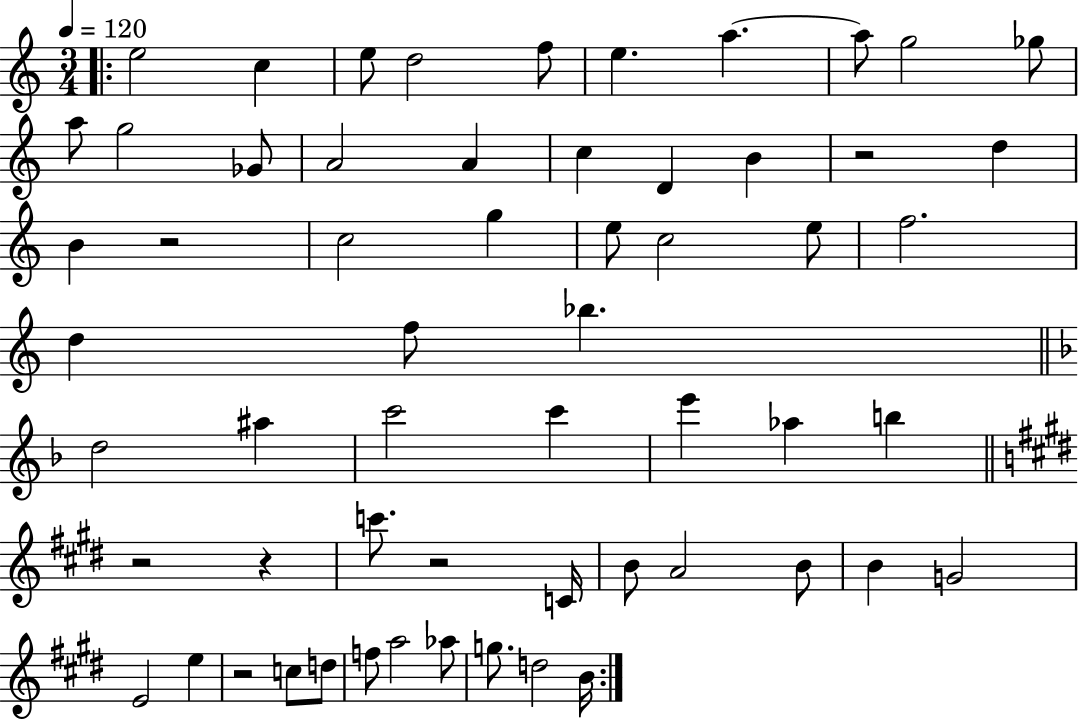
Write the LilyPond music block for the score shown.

{
  \clef treble
  \numericTimeSignature
  \time 3/4
  \key c \major
  \tempo 4 = 120
  \repeat volta 2 { \bar ".|:" e''2 c''4 | e''8 d''2 f''8 | e''4. a''4.~ | a''8 g''2 ges''8 | \break a''8 g''2 ges'8 | a'2 a'4 | c''4 d'4 b'4 | r2 d''4 | \break b'4 r2 | c''2 g''4 | e''8 c''2 e''8 | f''2. | \break d''4 f''8 bes''4. | \bar "||" \break \key f \major d''2 ais''4 | c'''2 c'''4 | e'''4 aes''4 b''4 | \bar "||" \break \key e \major r2 r4 | c'''8. r2 c'16 | b'8 a'2 b'8 | b'4 g'2 | \break e'2 e''4 | r2 c''8 d''8 | f''8 a''2 aes''8 | g''8. d''2 b'16 | \break }
}